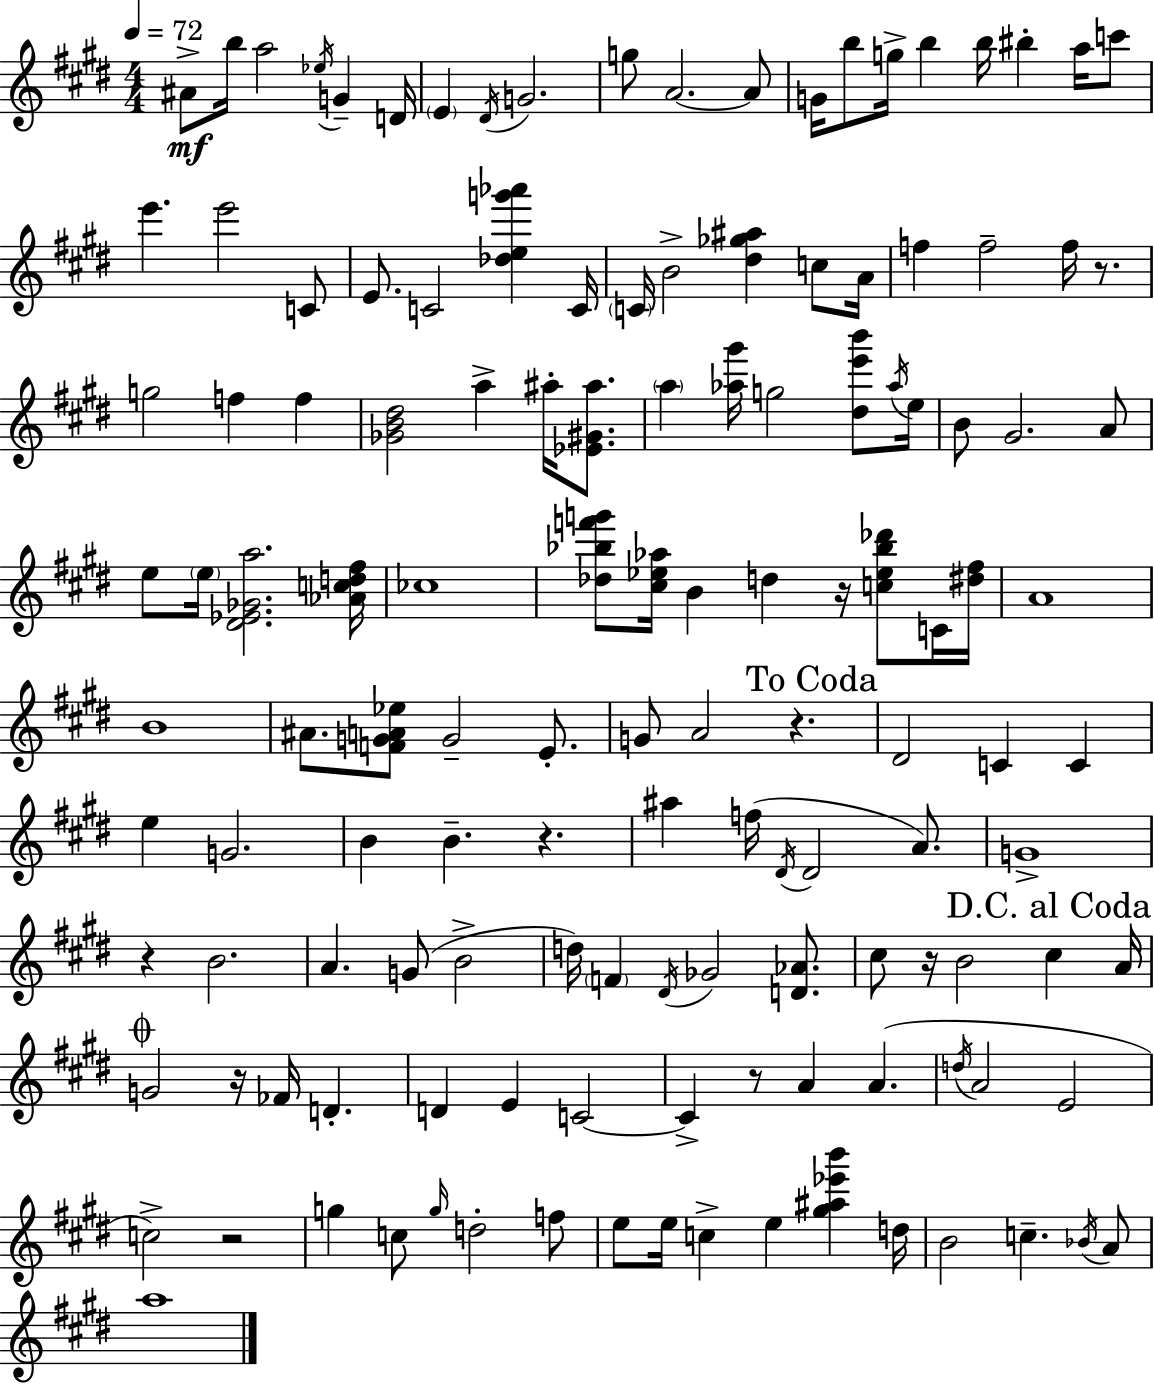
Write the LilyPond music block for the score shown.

{
  \clef treble
  \numericTimeSignature
  \time 4/4
  \key e \major
  \tempo 4 = 72
  ais'8->\mf b''16 a''2 \acciaccatura { ees''16 } g'4-- d'16 | \parenthesize e'4 \acciaccatura { dis'16 } g'2. | g''8 a'2.~ a'8 | g'16 b''8 g''16-> b''4 b''16 bis''4-. a''16 c'''8 | \break e'''4. e'''2 c'8 | e'8. c'2 <des'' e'' g''' aes'''>4 c'16 | \parenthesize c'16 b'2-> <dis'' ges'' ais''>4 c''8 a'16 | f''4 f''2-- f''16 r8. | \break g''2 f''4 f''4 | <ges' b' dis''>2 a''4-> ais''16-. <ees' gis' ais''>8. | \parenthesize a''4 <aes'' gis'''>16 g''2 <dis'' e''' b'''>8 \acciaccatura { aes''16 } e''16 | b'8 gis'2. a'8 | \break e''8 \parenthesize e''16 <dis' ees' ges' a''>2. <aes' c'' d'' fis''>16 | ces''1 | <des'' bes'' f''' g'''>8 <cis'' ees'' aes''>16 b'4 d''4 r16 <c'' ees'' bes'' des'''>8 c'16 <dis'' fis''>16 | a'1 | \break b'1 | ais'8. <f' g' a' ees''>8 g'2-- e'8.-. | g'8 a'2 r4. | \once \override Score.RehearsalMark.break-visibility = #begin-of-line-invisible \once \override Score.RehearsalMark.self-alignment-X = #RIGHT \mark "To Coda" dis'2 c'4 c'4 | \break e''4 g'2. | b'4 b'4.-- r4. | ais''4 f''16( \acciaccatura { dis'16 } dis'2 a'8.) | g'1-> | \break r4 b'2. | a'4. g'8( b'2-> | d''16) \parenthesize f'4 \acciaccatura { dis'16 } ges'2 <d' aes'>8. | cis''8 r16 b'2 cis''4 a'16 | \break \once \override Score.RehearsalMark.break-visibility = #begin-of-line-invisible \once \override Score.RehearsalMark.self-alignment-X = #RIGHT \mark "D.C. al Coda" <>^\markup { \musicglyph "scripts.coda" } g'2 r16 fes'16 d'4.-. | d'4 e'4 c'2~ | c'4-> r8 a'4 a'4.( | \acciaccatura { d''16 } a'2 e'2 | \break c''2->) r2 | g''4 c''8 \grace { g''16 } d''2-. f''8 | e''8 e''16 c''4-> e''4 <gis'' ais'' ees''' b'''>4 d''16 | b'2 c''4.-- \acciaccatura { bes'16 } a'8 | \break a''1 | \bar "|."
}